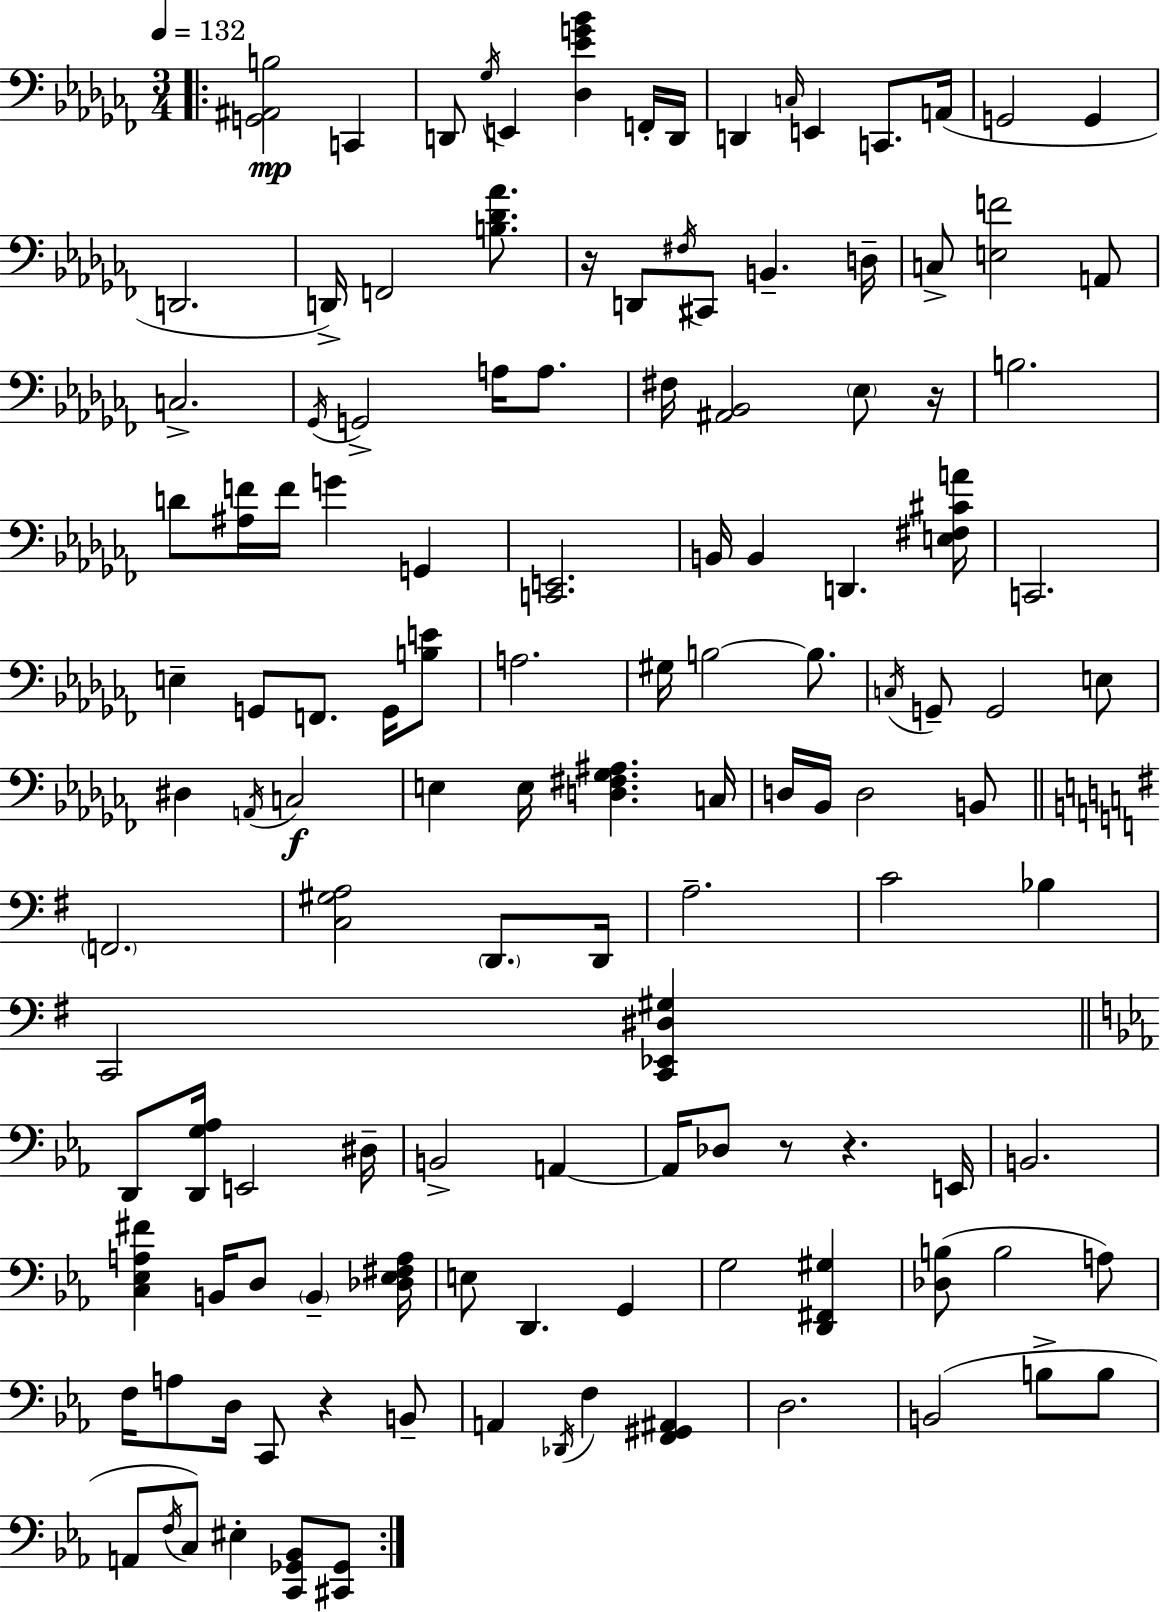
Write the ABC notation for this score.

X:1
T:
M:3/4
L:1/8
Q:1/4=132
K:Abm clef=bass
|: !mp![=G,,^A,,=B,]4 =C,,2 | =D,, {/G,/2} =E,,2 [_D,_E=GB]2 .=F,,/2 =D,,/2 | =D,,2 {=C,/2} =E,,2 =C,,3/2 (=A,,/2 | =G,,4 =G,,2 |
=D,,6 | !accent!=D,,/2) =F,,4 [=B,_DA]3/2 | z/2 =D,, {/^F,/2} ^C,, !tenuto!=B,,3 !tenuto!=D,/2 | !accent!=C, [=E,=F]4 =A,, |
!accent!=C,6 | {/G,,/2} !accent!=G,,4 =A,/2 =A,3/2 | ^F,/2 [^A,,B,,]4 E, z/2 | =B,6 |
=D [^A,=F]/2 =F/2 =G2 =G,,2 | [=C,,=E,,]6 | =B,,/2 =B,,2 =D,,3 [=E,^F,^C=A]/2 | =C,,6 |
!tenuto!=E,2 =G,, =F,,3/2 =G,,/2 [=B,=E] | =A,6 | ^G,/2 =B,4- =B,3/2 | {/=C,/2} !tenuto!=G,, =G,,4 =E, |
^D,2 {/=A,,/2} !f!=C,4 | =E,2 =E,/2 [=D,^F,G,^A,]3 =C,/2 | =D,/2 B,,/2 =D,4 =B,, ||
K:G clef=bass
=F,,6 | [C,^G,A,]4 D,,3/2 D,,/2 | !tenuto!A,6 | C4 _B,2 |
C,,4 [C,,_E,,^D,^G,]2 ||
K:Cm clef=bass
D,, [D,,G,A,]/2 =E,,4 !tenuto!^D,/2 | !accent!=B,,4 =A,,2- | =A,,/2 _D, z z3 =E,,/2 | =B,,6 |
[C,E,=A,^F]2 =B,,/2 D, !tenuto!=B,,2 [_D,E,^F,=A,]/2 | =E, D,,3 G,,2 | G,4 [D,,^F,,^G,]2 | ([_D,=B,] =B,4 =A,) |
F,/2 =A, D,/2 C,, z2 !tenuto!=B,, | =A,,2 {/_D,,/2} F,2 [F,,^G,,^A,,]2 | D,6 | (=B,,4 !accent!=B, =B, |
=A,, {/F,/2} C,) .^E,2 [C,,_G,,B,,] [^C,,_G,,] :|